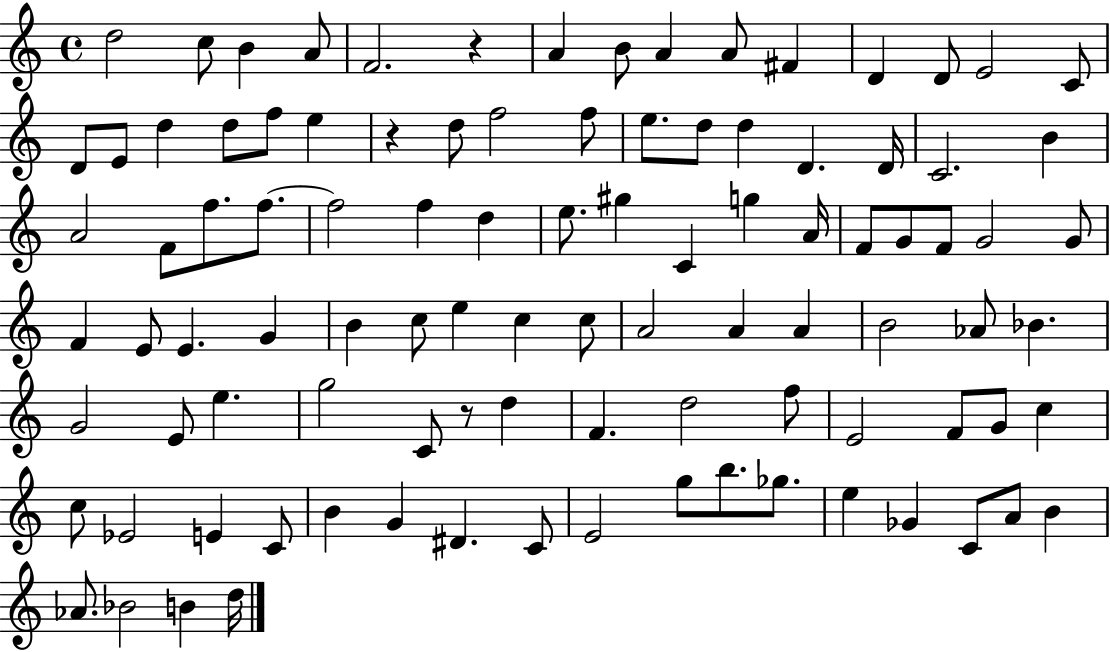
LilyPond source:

{
  \clef treble
  \time 4/4
  \defaultTimeSignature
  \key c \major
  d''2 c''8 b'4 a'8 | f'2. r4 | a'4 b'8 a'4 a'8 fis'4 | d'4 d'8 e'2 c'8 | \break d'8 e'8 d''4 d''8 f''8 e''4 | r4 d''8 f''2 f''8 | e''8. d''8 d''4 d'4. d'16 | c'2. b'4 | \break a'2 f'8 f''8. f''8.~ | f''2 f''4 d''4 | e''8. gis''4 c'4 g''4 a'16 | f'8 g'8 f'8 g'2 g'8 | \break f'4 e'8 e'4. g'4 | b'4 c''8 e''4 c''4 c''8 | a'2 a'4 a'4 | b'2 aes'8 bes'4. | \break g'2 e'8 e''4. | g''2 c'8 r8 d''4 | f'4. d''2 f''8 | e'2 f'8 g'8 c''4 | \break c''8 ees'2 e'4 c'8 | b'4 g'4 dis'4. c'8 | e'2 g''8 b''8. ges''8. | e''4 ges'4 c'8 a'8 b'4 | \break aes'8. bes'2 b'4 d''16 | \bar "|."
}